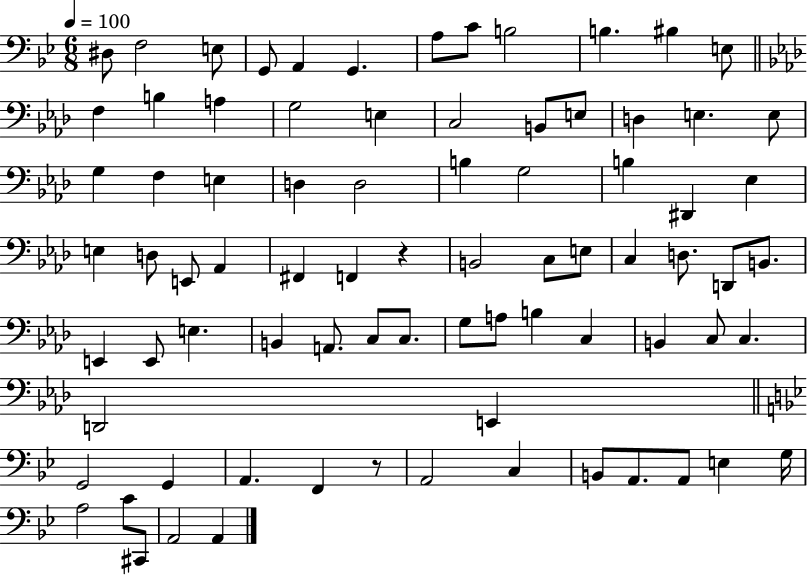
{
  \clef bass
  \numericTimeSignature
  \time 6/8
  \key bes \major
  \tempo 4 = 100
  dis8 f2 e8 | g,8 a,4 g,4. | a8 c'8 b2 | b4. bis4 e8 | \break \bar "||" \break \key aes \major f4 b4 a4 | g2 e4 | c2 b,8 e8 | d4 e4. e8 | \break g4 f4 e4 | d4 d2 | b4 g2 | b4 dis,4 ees4 | \break e4 d8 e,8 aes,4 | fis,4 f,4 r4 | b,2 c8 e8 | c4 d8. d,8 b,8. | \break e,4 e,8 e4. | b,4 a,8. c8 c8. | g8 a8 b4 c4 | b,4 c8 c4. | \break d,2 e,4 | \bar "||" \break \key g \minor g,2 g,4 | a,4. f,4 r8 | a,2 c4 | b,8 a,8. a,8 e4 g16 | \break a2 c'8 cis,8 | a,2 a,4 | \bar "|."
}